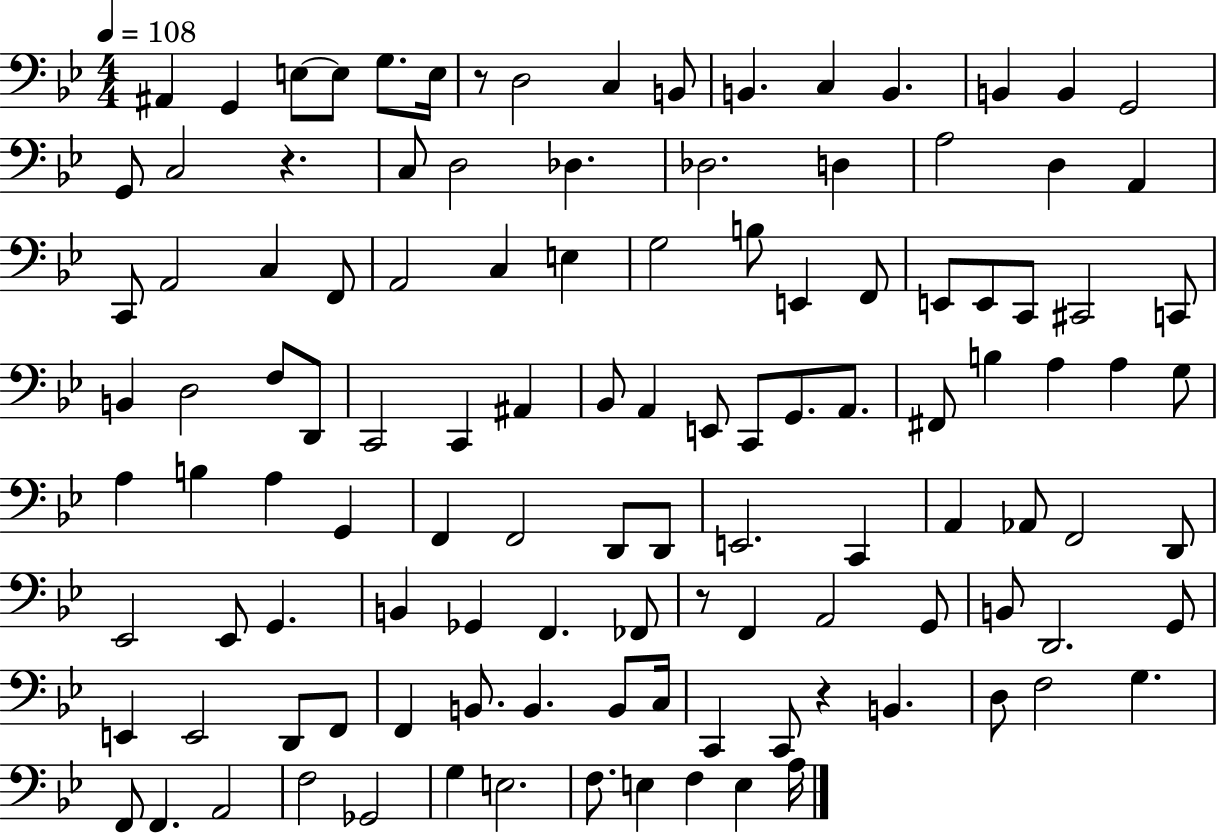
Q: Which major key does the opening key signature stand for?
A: Bb major